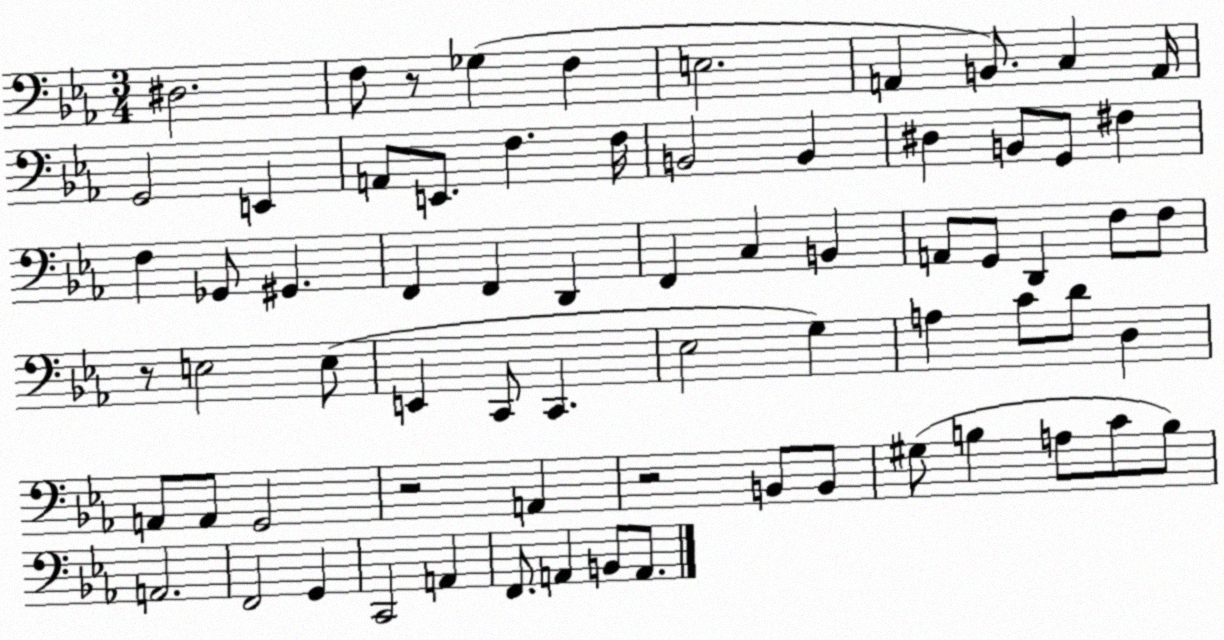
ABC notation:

X:1
T:
M:3/4
L:1/8
K:Eb clef=bass
^D,6 | F, z (_G,2 F,2 | =E,6 | =A,,2 =B,,3/2) C,2 =A,,/2 |
G,,4 =E,,2 | =A,, =E,,3/2 F,3 F,/2 | =B,,4 =B,,2 | ^D,2 =B,, G,, ^F,2 |
F,2 _G,, ^G,,3 | F,,2 F,,2 D,,2 | F,,2 C,2 =B,,2 | =A,, G,, D,,2 F, F, |
z =E,4 (=E, | =E,,2 C,, C,,3 | E,4 G,2) | =A,2 C D D,2 |
=A,, =A,, G,,4 | z4 =A,,2 | z4 =B,, =B,, | (^G, =B,2 =A, C =B,) |
=A,,6 | F,,4 G,,2 | C,,4 =A,,2 | F,,3/2 =A,,2 =B,, =A,,3/2 |]